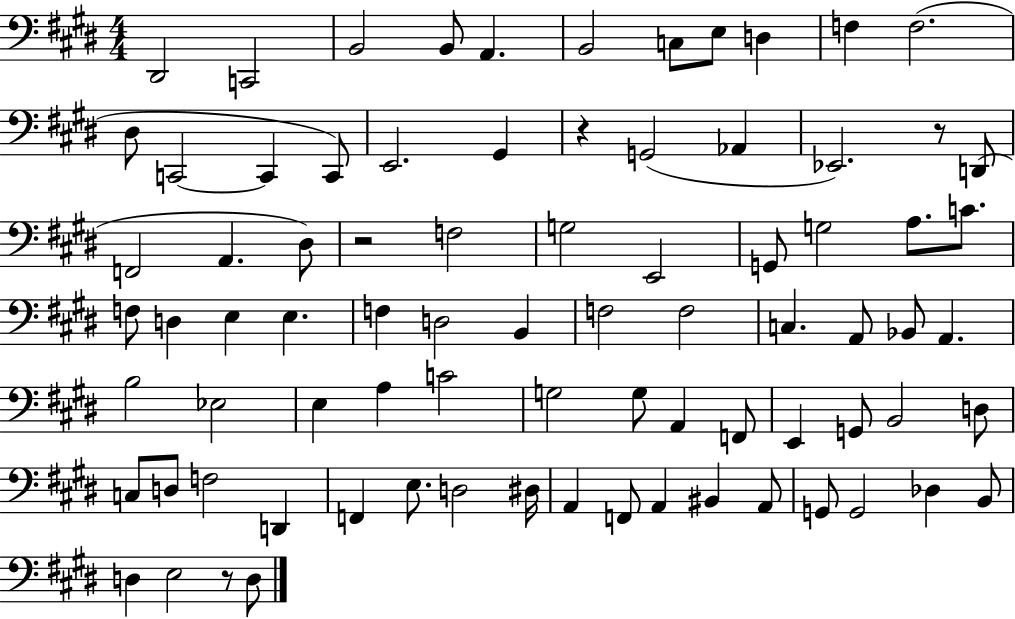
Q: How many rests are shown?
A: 4